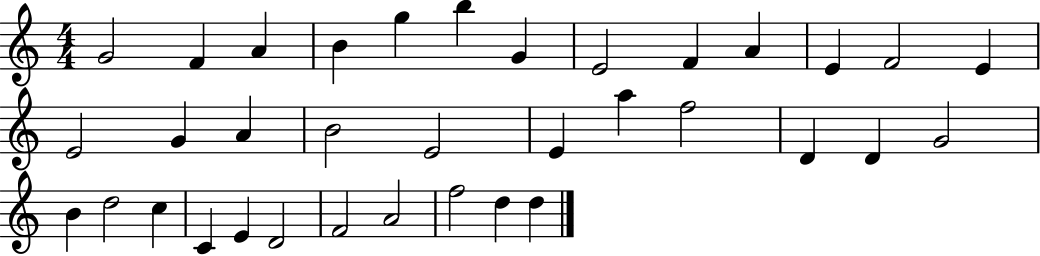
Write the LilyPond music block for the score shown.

{
  \clef treble
  \numericTimeSignature
  \time 4/4
  \key c \major
  g'2 f'4 a'4 | b'4 g''4 b''4 g'4 | e'2 f'4 a'4 | e'4 f'2 e'4 | \break e'2 g'4 a'4 | b'2 e'2 | e'4 a''4 f''2 | d'4 d'4 g'2 | \break b'4 d''2 c''4 | c'4 e'4 d'2 | f'2 a'2 | f''2 d''4 d''4 | \break \bar "|."
}